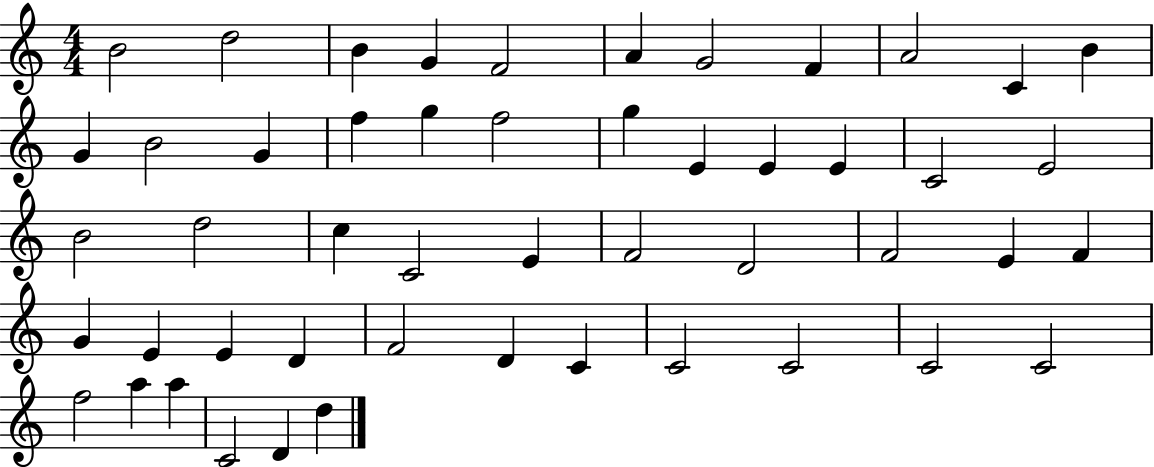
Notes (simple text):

B4/h D5/h B4/q G4/q F4/h A4/q G4/h F4/q A4/h C4/q B4/q G4/q B4/h G4/q F5/q G5/q F5/h G5/q E4/q E4/q E4/q C4/h E4/h B4/h D5/h C5/q C4/h E4/q F4/h D4/h F4/h E4/q F4/q G4/q E4/q E4/q D4/q F4/h D4/q C4/q C4/h C4/h C4/h C4/h F5/h A5/q A5/q C4/h D4/q D5/q